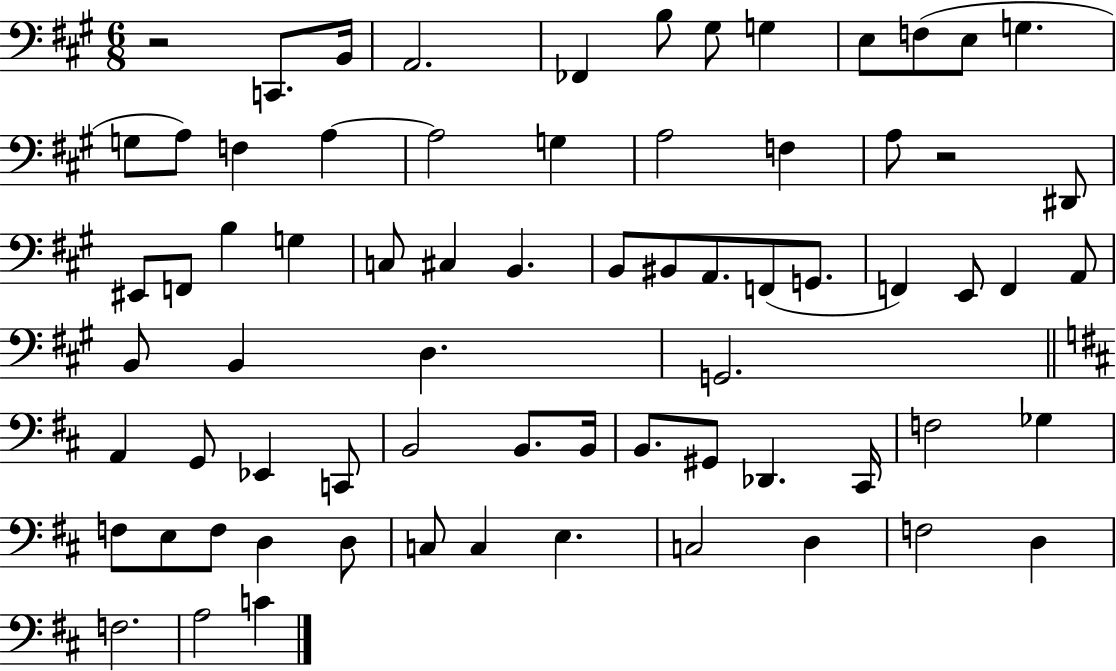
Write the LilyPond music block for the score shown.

{
  \clef bass
  \numericTimeSignature
  \time 6/8
  \key a \major
  r2 c,8. b,16 | a,2. | fes,4 b8 gis8 g4 | e8 f8( e8 g4. | \break g8 a8) f4 a4~ | a2 g4 | a2 f4 | a8 r2 dis,8 | \break eis,8 f,8 b4 g4 | c8 cis4 b,4. | b,8 bis,8 a,8. f,8( g,8. | f,4) e,8 f,4 a,8 | \break b,8 b,4 d4. | g,2. | \bar "||" \break \key b \minor a,4 g,8 ees,4 c,8 | b,2 b,8. b,16 | b,8. gis,8 des,4. cis,16 | f2 ges4 | \break f8 e8 f8 d4 d8 | c8 c4 e4. | c2 d4 | f2 d4 | \break f2. | a2 c'4 | \bar "|."
}